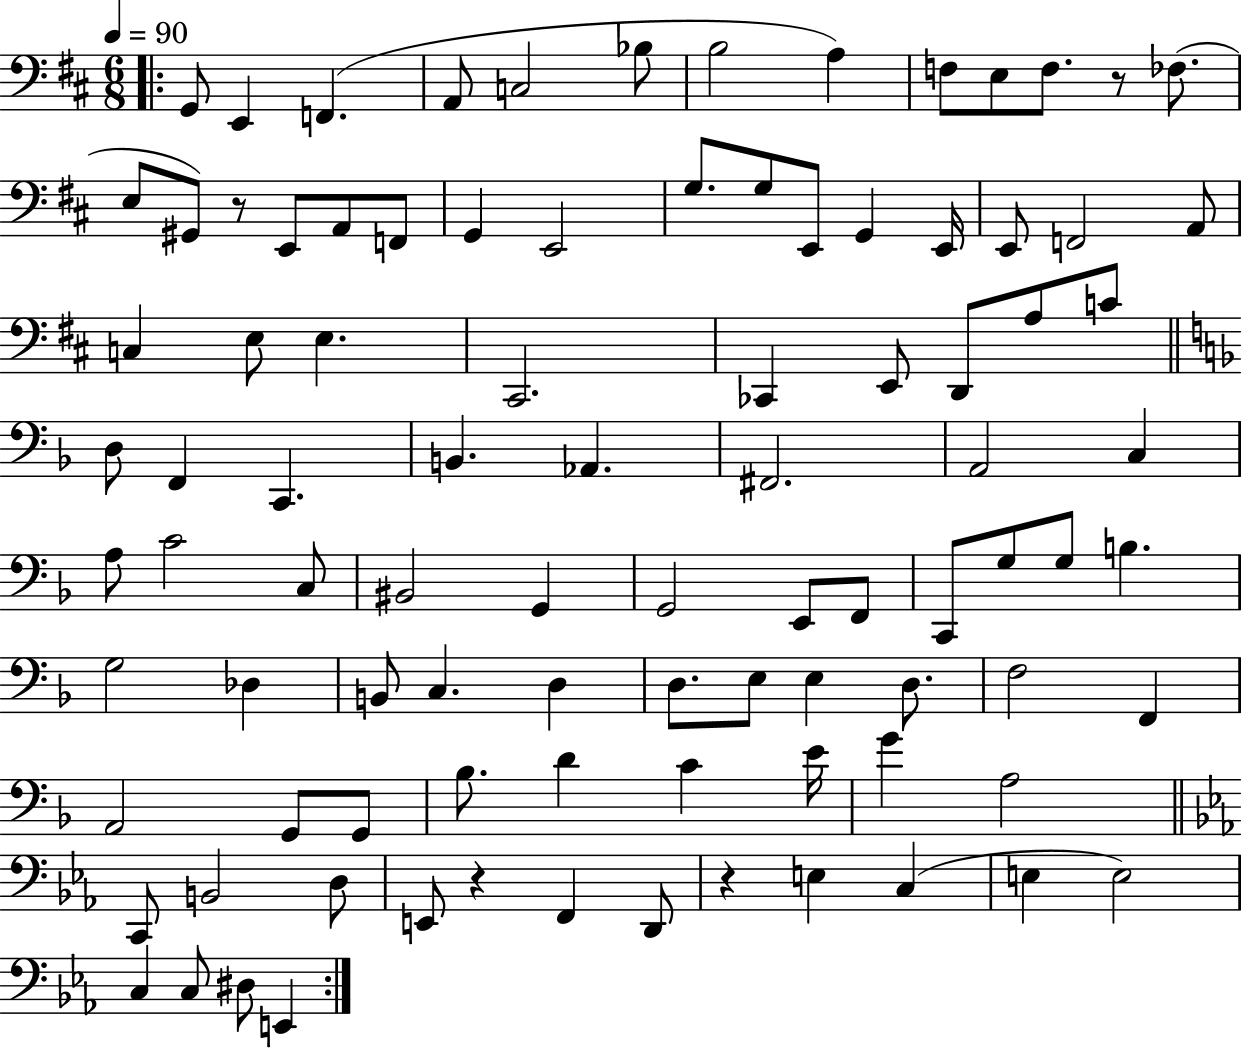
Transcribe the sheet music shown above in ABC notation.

X:1
T:
M:6/8
L:1/8
Q:1/4=90
K:D clef=bass
|: G,, E,,2 (=F,,3 | A,, =C,4 _B, | B,4 A,2) | =F, E, =F,3/2 z (_F,3/2 |
E, ^G,,) z E,, A,, =F,, | G,,2 E,,4 | G,3/2 G, E,, G,,2 E,,/2 | E,, =F,,4 A,, |
=C,2 E, E,3 | C,,6 | _C,,2 E,, D,, A, =C ||
K:F clef=bass
D, F,,2 C,,3 | =B,,3 _A,,3 | ^F,,6 | A,,4 C,2 |
A, C4 C, | ^B,,4 G,,2 | G,,4 E,, F,, | C,, G, G, =B,3 |
G,4 _D,2 | =B,, C,3 D,2 | D,3/2 E, E,2 D,3/2 | F,4 F,,2 |
A,,4 G,, G,, | B,3/2 D2 C2 E/2 | G2 A,4 ||
K:Eb clef=bass
C,, =B,,4 D, | =E,, z2 F,,2 D,, | z2 =E,2 (C,2 | =E,2 =E,4) |
C,2 C, ^D, =E,,2 :|